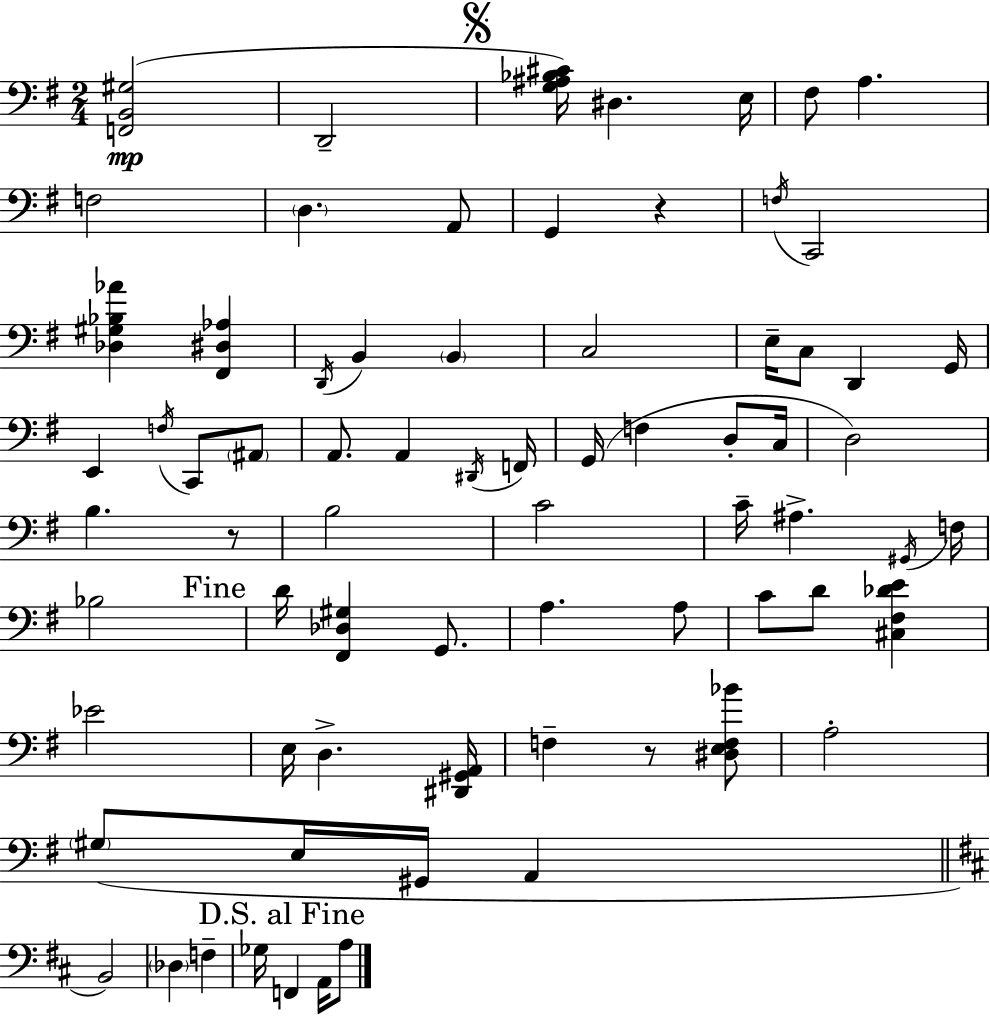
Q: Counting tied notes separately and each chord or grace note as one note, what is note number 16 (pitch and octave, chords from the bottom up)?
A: D2